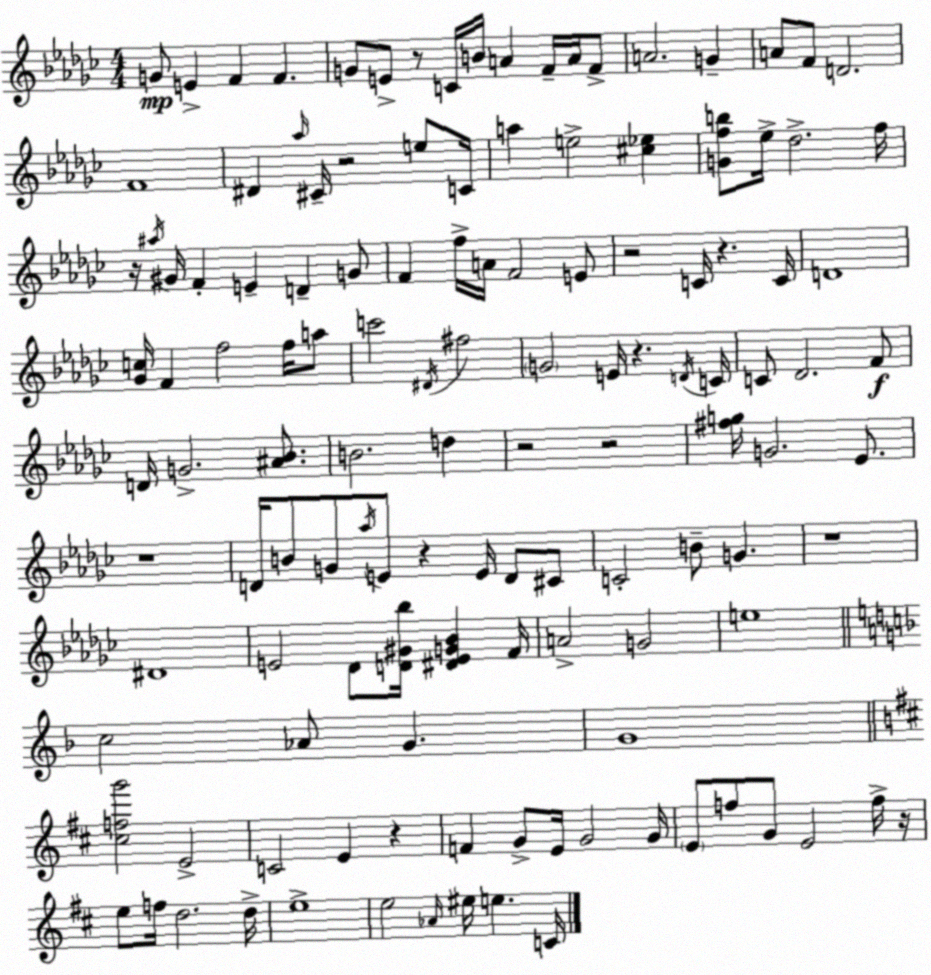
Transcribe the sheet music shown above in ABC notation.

X:1
T:
M:4/4
L:1/8
K:Ebm
!mp!=G !accent!=E2 F2 F3 | =G !accent!=E z =C/2 =B/2 =A2 !tenuto!F/2 =A/2 !accent!F | =A6 !tenuto!=G2 | =A F =D6 |
F8 | ^D2 {a/2} !tenuto!^C/2 z4 =e =C/2 | =a2 !accent!=e4 [^c_e]2 | [=Gf=b] !accent!e/2 !accent!d6 f/2 |
z/2 {/^a/2} ^G/2 .F2 !tenuto!=E2 !tenuto!=D2 =G | F2 !accent!f/2 =A/2 F4 =E | z4 =C/2 z3 =C/2 | =D8 |
[G=c]/2 F2 f4 f/2 =a | =c'4 {/^D/2} ^f4 | =G4 =E/2 z3 {/=D/2} =C/2 | =C D6 !f!F |
=D/2 !accent!=G6 [^AB]3/2 | =B6 =d2 | z4 z4 | [^f=g]/2 =G6 E3/2 |
z8 | =D/2 =B =G {/a/2} =E z2 =E/2 =D ^C | .=C4 !tenuto!=B =G3 | z8 |
^D8 | =E4 D [=D^Gb]/2 [^D=E=GB]2 F/2 | !accent!=A4 =G4 | =e8 ||
K:F
c4 _A G3 | G8 ||
K:D
[c=fg']4 !accent!E4 | =C4 E2 z2 | =F2 !accent!G E/2 G4 G/2 | E =f G E4 !accent!=f/2 z/2 |
e =f/2 d6 !accent!d/2 | !accent!e8 | e4 {_A/2} ^e/2 =e3 =C/2 |]